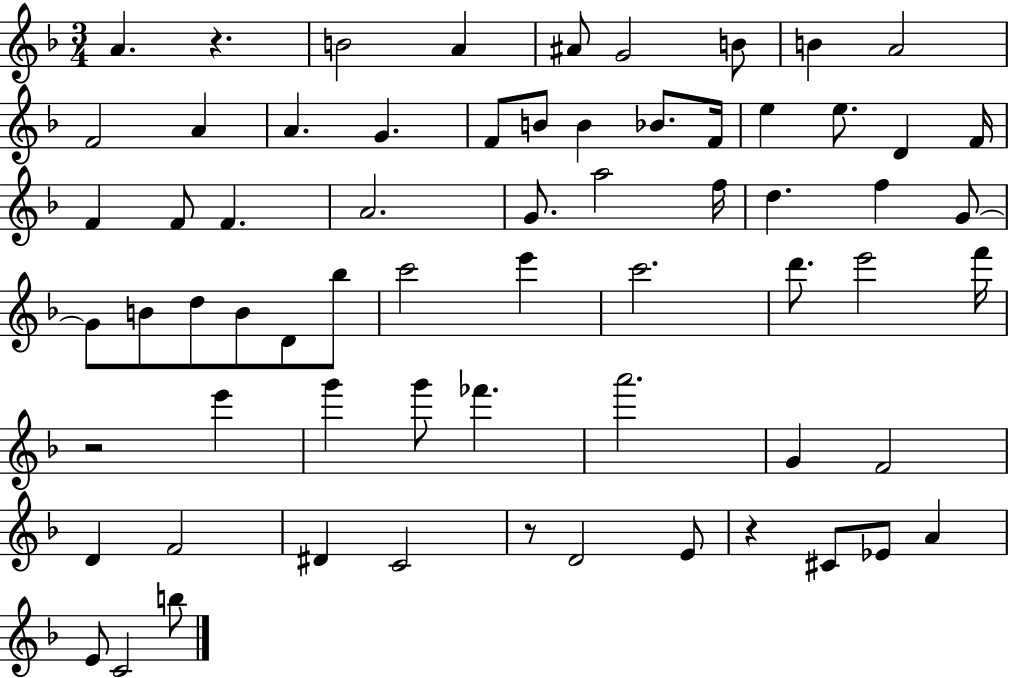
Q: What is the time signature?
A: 3/4